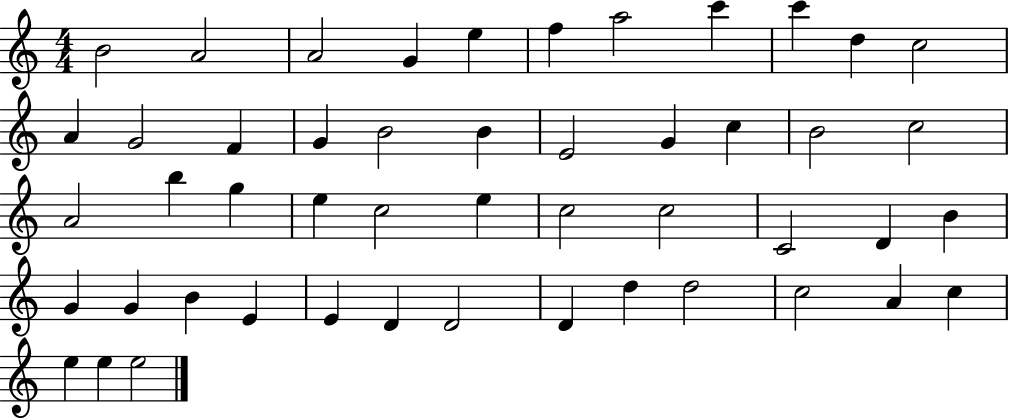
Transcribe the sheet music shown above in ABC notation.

X:1
T:
M:4/4
L:1/8
K:C
B4 A4 | A4 G2 e2 | f2 a4 c'2 | c'2 d2 c4 |
A2 G4 F2 | G2 B4 B2 | E4 G2 c2 | B4 c4 |
A4 b2 g2 | e2 c4 e2 | c4 c4 | C4 D2 B2 |
G2 G2 B2 E2 | E2 D2 D4 | D2 d2 d4 | c4 A2 c2 |
e2 e2 e4 |]